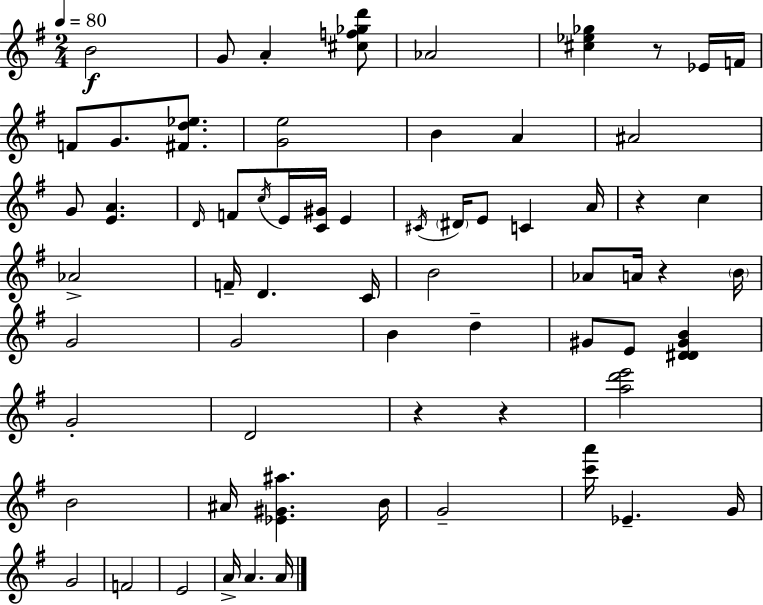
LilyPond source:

{
  \clef treble
  \numericTimeSignature
  \time 2/4
  \key g \major
  \tempo 4 = 80
  b'2\f | g'8 a'4-. <cis'' f'' ges'' d'''>8 | aes'2 | <cis'' ees'' ges''>4 r8 ees'16 f'16 | \break f'8 g'8. <fis' d'' ees''>8. | <g' e''>2 | b'4 a'4 | ais'2 | \break g'8 <e' a'>4. | \grace { d'16 } f'8 \acciaccatura { c''16 } e'16 <c' gis'>16 e'4 | \acciaccatura { cis'16 } \parenthesize dis'16 e'8 c'4 a'16 | r4 c''4 | \break aes'2-> | f'16-- d'4. c'16 | b'2 | aes'8 a'16 r4 \parenthesize b'16 | \break g'2 | g'2 | b'4 d''4-- | gis'8 e'8 <dis' d' gis' b'>4 | \break g'2-. | d'2 | r4 r4 | <a'' d''' e'''>2 | \break b'2 | ais'16 <ees' gis' ais''>4. b'16 | g'2-- | <c''' a'''>16 ees'4.-- g'16 | \break g'2 | f'2 | e'2 | a'16-> a'4. a'16 | \break \bar "|."
}